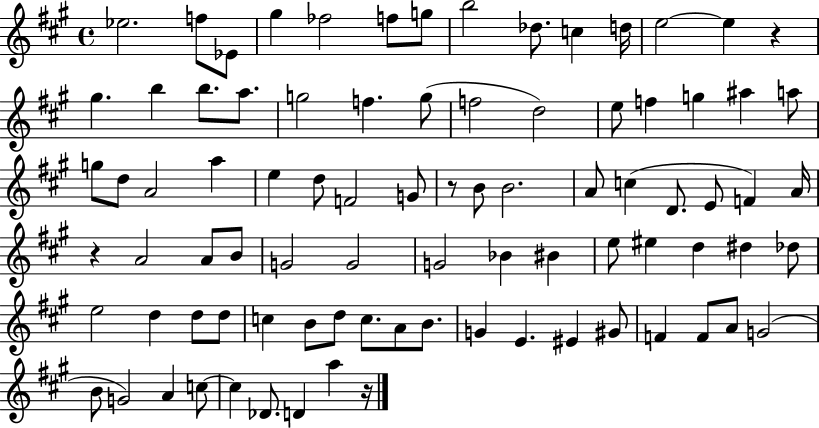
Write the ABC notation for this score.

X:1
T:
M:C
L:1/8
K:A
_e6 =f _E | g2 _f4 =f =g | b4 _d3/2 =c2 =d/2 | e4- e2 z2 |
g3 b2 b3/2 a3/2 | =g4 =f3 (=g | =f4 d4) | e =f2 =g2 ^a2 =a |
=g d A4 a2 | e2 d =F4 =G | z B B6 | A (=c2 D3/2 E =F2) A/2 |
z2 A4 A B | =G4 =G4 | =G4 _B2 ^B2 | e ^e2 d2 ^d2 _d |
e4 d2 d d | =c2 B d =c3/2 A B3/2 | =G2 E3 ^E2 ^G | =F2 =F A (=G4 |
B =G4) A2 =c- | =c2 _D3/2 =D2 a2 z/2 |]